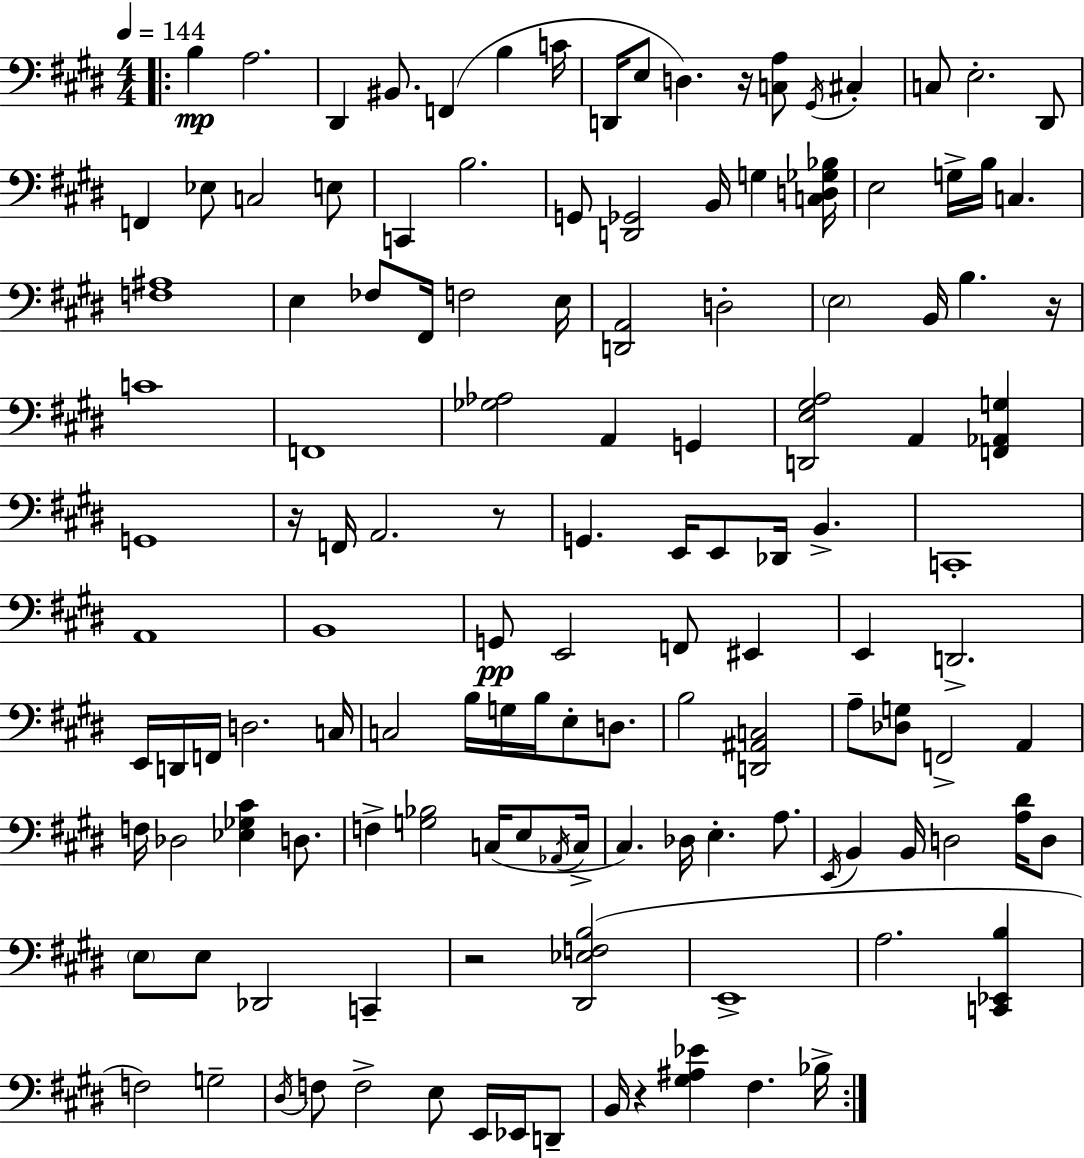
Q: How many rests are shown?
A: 6